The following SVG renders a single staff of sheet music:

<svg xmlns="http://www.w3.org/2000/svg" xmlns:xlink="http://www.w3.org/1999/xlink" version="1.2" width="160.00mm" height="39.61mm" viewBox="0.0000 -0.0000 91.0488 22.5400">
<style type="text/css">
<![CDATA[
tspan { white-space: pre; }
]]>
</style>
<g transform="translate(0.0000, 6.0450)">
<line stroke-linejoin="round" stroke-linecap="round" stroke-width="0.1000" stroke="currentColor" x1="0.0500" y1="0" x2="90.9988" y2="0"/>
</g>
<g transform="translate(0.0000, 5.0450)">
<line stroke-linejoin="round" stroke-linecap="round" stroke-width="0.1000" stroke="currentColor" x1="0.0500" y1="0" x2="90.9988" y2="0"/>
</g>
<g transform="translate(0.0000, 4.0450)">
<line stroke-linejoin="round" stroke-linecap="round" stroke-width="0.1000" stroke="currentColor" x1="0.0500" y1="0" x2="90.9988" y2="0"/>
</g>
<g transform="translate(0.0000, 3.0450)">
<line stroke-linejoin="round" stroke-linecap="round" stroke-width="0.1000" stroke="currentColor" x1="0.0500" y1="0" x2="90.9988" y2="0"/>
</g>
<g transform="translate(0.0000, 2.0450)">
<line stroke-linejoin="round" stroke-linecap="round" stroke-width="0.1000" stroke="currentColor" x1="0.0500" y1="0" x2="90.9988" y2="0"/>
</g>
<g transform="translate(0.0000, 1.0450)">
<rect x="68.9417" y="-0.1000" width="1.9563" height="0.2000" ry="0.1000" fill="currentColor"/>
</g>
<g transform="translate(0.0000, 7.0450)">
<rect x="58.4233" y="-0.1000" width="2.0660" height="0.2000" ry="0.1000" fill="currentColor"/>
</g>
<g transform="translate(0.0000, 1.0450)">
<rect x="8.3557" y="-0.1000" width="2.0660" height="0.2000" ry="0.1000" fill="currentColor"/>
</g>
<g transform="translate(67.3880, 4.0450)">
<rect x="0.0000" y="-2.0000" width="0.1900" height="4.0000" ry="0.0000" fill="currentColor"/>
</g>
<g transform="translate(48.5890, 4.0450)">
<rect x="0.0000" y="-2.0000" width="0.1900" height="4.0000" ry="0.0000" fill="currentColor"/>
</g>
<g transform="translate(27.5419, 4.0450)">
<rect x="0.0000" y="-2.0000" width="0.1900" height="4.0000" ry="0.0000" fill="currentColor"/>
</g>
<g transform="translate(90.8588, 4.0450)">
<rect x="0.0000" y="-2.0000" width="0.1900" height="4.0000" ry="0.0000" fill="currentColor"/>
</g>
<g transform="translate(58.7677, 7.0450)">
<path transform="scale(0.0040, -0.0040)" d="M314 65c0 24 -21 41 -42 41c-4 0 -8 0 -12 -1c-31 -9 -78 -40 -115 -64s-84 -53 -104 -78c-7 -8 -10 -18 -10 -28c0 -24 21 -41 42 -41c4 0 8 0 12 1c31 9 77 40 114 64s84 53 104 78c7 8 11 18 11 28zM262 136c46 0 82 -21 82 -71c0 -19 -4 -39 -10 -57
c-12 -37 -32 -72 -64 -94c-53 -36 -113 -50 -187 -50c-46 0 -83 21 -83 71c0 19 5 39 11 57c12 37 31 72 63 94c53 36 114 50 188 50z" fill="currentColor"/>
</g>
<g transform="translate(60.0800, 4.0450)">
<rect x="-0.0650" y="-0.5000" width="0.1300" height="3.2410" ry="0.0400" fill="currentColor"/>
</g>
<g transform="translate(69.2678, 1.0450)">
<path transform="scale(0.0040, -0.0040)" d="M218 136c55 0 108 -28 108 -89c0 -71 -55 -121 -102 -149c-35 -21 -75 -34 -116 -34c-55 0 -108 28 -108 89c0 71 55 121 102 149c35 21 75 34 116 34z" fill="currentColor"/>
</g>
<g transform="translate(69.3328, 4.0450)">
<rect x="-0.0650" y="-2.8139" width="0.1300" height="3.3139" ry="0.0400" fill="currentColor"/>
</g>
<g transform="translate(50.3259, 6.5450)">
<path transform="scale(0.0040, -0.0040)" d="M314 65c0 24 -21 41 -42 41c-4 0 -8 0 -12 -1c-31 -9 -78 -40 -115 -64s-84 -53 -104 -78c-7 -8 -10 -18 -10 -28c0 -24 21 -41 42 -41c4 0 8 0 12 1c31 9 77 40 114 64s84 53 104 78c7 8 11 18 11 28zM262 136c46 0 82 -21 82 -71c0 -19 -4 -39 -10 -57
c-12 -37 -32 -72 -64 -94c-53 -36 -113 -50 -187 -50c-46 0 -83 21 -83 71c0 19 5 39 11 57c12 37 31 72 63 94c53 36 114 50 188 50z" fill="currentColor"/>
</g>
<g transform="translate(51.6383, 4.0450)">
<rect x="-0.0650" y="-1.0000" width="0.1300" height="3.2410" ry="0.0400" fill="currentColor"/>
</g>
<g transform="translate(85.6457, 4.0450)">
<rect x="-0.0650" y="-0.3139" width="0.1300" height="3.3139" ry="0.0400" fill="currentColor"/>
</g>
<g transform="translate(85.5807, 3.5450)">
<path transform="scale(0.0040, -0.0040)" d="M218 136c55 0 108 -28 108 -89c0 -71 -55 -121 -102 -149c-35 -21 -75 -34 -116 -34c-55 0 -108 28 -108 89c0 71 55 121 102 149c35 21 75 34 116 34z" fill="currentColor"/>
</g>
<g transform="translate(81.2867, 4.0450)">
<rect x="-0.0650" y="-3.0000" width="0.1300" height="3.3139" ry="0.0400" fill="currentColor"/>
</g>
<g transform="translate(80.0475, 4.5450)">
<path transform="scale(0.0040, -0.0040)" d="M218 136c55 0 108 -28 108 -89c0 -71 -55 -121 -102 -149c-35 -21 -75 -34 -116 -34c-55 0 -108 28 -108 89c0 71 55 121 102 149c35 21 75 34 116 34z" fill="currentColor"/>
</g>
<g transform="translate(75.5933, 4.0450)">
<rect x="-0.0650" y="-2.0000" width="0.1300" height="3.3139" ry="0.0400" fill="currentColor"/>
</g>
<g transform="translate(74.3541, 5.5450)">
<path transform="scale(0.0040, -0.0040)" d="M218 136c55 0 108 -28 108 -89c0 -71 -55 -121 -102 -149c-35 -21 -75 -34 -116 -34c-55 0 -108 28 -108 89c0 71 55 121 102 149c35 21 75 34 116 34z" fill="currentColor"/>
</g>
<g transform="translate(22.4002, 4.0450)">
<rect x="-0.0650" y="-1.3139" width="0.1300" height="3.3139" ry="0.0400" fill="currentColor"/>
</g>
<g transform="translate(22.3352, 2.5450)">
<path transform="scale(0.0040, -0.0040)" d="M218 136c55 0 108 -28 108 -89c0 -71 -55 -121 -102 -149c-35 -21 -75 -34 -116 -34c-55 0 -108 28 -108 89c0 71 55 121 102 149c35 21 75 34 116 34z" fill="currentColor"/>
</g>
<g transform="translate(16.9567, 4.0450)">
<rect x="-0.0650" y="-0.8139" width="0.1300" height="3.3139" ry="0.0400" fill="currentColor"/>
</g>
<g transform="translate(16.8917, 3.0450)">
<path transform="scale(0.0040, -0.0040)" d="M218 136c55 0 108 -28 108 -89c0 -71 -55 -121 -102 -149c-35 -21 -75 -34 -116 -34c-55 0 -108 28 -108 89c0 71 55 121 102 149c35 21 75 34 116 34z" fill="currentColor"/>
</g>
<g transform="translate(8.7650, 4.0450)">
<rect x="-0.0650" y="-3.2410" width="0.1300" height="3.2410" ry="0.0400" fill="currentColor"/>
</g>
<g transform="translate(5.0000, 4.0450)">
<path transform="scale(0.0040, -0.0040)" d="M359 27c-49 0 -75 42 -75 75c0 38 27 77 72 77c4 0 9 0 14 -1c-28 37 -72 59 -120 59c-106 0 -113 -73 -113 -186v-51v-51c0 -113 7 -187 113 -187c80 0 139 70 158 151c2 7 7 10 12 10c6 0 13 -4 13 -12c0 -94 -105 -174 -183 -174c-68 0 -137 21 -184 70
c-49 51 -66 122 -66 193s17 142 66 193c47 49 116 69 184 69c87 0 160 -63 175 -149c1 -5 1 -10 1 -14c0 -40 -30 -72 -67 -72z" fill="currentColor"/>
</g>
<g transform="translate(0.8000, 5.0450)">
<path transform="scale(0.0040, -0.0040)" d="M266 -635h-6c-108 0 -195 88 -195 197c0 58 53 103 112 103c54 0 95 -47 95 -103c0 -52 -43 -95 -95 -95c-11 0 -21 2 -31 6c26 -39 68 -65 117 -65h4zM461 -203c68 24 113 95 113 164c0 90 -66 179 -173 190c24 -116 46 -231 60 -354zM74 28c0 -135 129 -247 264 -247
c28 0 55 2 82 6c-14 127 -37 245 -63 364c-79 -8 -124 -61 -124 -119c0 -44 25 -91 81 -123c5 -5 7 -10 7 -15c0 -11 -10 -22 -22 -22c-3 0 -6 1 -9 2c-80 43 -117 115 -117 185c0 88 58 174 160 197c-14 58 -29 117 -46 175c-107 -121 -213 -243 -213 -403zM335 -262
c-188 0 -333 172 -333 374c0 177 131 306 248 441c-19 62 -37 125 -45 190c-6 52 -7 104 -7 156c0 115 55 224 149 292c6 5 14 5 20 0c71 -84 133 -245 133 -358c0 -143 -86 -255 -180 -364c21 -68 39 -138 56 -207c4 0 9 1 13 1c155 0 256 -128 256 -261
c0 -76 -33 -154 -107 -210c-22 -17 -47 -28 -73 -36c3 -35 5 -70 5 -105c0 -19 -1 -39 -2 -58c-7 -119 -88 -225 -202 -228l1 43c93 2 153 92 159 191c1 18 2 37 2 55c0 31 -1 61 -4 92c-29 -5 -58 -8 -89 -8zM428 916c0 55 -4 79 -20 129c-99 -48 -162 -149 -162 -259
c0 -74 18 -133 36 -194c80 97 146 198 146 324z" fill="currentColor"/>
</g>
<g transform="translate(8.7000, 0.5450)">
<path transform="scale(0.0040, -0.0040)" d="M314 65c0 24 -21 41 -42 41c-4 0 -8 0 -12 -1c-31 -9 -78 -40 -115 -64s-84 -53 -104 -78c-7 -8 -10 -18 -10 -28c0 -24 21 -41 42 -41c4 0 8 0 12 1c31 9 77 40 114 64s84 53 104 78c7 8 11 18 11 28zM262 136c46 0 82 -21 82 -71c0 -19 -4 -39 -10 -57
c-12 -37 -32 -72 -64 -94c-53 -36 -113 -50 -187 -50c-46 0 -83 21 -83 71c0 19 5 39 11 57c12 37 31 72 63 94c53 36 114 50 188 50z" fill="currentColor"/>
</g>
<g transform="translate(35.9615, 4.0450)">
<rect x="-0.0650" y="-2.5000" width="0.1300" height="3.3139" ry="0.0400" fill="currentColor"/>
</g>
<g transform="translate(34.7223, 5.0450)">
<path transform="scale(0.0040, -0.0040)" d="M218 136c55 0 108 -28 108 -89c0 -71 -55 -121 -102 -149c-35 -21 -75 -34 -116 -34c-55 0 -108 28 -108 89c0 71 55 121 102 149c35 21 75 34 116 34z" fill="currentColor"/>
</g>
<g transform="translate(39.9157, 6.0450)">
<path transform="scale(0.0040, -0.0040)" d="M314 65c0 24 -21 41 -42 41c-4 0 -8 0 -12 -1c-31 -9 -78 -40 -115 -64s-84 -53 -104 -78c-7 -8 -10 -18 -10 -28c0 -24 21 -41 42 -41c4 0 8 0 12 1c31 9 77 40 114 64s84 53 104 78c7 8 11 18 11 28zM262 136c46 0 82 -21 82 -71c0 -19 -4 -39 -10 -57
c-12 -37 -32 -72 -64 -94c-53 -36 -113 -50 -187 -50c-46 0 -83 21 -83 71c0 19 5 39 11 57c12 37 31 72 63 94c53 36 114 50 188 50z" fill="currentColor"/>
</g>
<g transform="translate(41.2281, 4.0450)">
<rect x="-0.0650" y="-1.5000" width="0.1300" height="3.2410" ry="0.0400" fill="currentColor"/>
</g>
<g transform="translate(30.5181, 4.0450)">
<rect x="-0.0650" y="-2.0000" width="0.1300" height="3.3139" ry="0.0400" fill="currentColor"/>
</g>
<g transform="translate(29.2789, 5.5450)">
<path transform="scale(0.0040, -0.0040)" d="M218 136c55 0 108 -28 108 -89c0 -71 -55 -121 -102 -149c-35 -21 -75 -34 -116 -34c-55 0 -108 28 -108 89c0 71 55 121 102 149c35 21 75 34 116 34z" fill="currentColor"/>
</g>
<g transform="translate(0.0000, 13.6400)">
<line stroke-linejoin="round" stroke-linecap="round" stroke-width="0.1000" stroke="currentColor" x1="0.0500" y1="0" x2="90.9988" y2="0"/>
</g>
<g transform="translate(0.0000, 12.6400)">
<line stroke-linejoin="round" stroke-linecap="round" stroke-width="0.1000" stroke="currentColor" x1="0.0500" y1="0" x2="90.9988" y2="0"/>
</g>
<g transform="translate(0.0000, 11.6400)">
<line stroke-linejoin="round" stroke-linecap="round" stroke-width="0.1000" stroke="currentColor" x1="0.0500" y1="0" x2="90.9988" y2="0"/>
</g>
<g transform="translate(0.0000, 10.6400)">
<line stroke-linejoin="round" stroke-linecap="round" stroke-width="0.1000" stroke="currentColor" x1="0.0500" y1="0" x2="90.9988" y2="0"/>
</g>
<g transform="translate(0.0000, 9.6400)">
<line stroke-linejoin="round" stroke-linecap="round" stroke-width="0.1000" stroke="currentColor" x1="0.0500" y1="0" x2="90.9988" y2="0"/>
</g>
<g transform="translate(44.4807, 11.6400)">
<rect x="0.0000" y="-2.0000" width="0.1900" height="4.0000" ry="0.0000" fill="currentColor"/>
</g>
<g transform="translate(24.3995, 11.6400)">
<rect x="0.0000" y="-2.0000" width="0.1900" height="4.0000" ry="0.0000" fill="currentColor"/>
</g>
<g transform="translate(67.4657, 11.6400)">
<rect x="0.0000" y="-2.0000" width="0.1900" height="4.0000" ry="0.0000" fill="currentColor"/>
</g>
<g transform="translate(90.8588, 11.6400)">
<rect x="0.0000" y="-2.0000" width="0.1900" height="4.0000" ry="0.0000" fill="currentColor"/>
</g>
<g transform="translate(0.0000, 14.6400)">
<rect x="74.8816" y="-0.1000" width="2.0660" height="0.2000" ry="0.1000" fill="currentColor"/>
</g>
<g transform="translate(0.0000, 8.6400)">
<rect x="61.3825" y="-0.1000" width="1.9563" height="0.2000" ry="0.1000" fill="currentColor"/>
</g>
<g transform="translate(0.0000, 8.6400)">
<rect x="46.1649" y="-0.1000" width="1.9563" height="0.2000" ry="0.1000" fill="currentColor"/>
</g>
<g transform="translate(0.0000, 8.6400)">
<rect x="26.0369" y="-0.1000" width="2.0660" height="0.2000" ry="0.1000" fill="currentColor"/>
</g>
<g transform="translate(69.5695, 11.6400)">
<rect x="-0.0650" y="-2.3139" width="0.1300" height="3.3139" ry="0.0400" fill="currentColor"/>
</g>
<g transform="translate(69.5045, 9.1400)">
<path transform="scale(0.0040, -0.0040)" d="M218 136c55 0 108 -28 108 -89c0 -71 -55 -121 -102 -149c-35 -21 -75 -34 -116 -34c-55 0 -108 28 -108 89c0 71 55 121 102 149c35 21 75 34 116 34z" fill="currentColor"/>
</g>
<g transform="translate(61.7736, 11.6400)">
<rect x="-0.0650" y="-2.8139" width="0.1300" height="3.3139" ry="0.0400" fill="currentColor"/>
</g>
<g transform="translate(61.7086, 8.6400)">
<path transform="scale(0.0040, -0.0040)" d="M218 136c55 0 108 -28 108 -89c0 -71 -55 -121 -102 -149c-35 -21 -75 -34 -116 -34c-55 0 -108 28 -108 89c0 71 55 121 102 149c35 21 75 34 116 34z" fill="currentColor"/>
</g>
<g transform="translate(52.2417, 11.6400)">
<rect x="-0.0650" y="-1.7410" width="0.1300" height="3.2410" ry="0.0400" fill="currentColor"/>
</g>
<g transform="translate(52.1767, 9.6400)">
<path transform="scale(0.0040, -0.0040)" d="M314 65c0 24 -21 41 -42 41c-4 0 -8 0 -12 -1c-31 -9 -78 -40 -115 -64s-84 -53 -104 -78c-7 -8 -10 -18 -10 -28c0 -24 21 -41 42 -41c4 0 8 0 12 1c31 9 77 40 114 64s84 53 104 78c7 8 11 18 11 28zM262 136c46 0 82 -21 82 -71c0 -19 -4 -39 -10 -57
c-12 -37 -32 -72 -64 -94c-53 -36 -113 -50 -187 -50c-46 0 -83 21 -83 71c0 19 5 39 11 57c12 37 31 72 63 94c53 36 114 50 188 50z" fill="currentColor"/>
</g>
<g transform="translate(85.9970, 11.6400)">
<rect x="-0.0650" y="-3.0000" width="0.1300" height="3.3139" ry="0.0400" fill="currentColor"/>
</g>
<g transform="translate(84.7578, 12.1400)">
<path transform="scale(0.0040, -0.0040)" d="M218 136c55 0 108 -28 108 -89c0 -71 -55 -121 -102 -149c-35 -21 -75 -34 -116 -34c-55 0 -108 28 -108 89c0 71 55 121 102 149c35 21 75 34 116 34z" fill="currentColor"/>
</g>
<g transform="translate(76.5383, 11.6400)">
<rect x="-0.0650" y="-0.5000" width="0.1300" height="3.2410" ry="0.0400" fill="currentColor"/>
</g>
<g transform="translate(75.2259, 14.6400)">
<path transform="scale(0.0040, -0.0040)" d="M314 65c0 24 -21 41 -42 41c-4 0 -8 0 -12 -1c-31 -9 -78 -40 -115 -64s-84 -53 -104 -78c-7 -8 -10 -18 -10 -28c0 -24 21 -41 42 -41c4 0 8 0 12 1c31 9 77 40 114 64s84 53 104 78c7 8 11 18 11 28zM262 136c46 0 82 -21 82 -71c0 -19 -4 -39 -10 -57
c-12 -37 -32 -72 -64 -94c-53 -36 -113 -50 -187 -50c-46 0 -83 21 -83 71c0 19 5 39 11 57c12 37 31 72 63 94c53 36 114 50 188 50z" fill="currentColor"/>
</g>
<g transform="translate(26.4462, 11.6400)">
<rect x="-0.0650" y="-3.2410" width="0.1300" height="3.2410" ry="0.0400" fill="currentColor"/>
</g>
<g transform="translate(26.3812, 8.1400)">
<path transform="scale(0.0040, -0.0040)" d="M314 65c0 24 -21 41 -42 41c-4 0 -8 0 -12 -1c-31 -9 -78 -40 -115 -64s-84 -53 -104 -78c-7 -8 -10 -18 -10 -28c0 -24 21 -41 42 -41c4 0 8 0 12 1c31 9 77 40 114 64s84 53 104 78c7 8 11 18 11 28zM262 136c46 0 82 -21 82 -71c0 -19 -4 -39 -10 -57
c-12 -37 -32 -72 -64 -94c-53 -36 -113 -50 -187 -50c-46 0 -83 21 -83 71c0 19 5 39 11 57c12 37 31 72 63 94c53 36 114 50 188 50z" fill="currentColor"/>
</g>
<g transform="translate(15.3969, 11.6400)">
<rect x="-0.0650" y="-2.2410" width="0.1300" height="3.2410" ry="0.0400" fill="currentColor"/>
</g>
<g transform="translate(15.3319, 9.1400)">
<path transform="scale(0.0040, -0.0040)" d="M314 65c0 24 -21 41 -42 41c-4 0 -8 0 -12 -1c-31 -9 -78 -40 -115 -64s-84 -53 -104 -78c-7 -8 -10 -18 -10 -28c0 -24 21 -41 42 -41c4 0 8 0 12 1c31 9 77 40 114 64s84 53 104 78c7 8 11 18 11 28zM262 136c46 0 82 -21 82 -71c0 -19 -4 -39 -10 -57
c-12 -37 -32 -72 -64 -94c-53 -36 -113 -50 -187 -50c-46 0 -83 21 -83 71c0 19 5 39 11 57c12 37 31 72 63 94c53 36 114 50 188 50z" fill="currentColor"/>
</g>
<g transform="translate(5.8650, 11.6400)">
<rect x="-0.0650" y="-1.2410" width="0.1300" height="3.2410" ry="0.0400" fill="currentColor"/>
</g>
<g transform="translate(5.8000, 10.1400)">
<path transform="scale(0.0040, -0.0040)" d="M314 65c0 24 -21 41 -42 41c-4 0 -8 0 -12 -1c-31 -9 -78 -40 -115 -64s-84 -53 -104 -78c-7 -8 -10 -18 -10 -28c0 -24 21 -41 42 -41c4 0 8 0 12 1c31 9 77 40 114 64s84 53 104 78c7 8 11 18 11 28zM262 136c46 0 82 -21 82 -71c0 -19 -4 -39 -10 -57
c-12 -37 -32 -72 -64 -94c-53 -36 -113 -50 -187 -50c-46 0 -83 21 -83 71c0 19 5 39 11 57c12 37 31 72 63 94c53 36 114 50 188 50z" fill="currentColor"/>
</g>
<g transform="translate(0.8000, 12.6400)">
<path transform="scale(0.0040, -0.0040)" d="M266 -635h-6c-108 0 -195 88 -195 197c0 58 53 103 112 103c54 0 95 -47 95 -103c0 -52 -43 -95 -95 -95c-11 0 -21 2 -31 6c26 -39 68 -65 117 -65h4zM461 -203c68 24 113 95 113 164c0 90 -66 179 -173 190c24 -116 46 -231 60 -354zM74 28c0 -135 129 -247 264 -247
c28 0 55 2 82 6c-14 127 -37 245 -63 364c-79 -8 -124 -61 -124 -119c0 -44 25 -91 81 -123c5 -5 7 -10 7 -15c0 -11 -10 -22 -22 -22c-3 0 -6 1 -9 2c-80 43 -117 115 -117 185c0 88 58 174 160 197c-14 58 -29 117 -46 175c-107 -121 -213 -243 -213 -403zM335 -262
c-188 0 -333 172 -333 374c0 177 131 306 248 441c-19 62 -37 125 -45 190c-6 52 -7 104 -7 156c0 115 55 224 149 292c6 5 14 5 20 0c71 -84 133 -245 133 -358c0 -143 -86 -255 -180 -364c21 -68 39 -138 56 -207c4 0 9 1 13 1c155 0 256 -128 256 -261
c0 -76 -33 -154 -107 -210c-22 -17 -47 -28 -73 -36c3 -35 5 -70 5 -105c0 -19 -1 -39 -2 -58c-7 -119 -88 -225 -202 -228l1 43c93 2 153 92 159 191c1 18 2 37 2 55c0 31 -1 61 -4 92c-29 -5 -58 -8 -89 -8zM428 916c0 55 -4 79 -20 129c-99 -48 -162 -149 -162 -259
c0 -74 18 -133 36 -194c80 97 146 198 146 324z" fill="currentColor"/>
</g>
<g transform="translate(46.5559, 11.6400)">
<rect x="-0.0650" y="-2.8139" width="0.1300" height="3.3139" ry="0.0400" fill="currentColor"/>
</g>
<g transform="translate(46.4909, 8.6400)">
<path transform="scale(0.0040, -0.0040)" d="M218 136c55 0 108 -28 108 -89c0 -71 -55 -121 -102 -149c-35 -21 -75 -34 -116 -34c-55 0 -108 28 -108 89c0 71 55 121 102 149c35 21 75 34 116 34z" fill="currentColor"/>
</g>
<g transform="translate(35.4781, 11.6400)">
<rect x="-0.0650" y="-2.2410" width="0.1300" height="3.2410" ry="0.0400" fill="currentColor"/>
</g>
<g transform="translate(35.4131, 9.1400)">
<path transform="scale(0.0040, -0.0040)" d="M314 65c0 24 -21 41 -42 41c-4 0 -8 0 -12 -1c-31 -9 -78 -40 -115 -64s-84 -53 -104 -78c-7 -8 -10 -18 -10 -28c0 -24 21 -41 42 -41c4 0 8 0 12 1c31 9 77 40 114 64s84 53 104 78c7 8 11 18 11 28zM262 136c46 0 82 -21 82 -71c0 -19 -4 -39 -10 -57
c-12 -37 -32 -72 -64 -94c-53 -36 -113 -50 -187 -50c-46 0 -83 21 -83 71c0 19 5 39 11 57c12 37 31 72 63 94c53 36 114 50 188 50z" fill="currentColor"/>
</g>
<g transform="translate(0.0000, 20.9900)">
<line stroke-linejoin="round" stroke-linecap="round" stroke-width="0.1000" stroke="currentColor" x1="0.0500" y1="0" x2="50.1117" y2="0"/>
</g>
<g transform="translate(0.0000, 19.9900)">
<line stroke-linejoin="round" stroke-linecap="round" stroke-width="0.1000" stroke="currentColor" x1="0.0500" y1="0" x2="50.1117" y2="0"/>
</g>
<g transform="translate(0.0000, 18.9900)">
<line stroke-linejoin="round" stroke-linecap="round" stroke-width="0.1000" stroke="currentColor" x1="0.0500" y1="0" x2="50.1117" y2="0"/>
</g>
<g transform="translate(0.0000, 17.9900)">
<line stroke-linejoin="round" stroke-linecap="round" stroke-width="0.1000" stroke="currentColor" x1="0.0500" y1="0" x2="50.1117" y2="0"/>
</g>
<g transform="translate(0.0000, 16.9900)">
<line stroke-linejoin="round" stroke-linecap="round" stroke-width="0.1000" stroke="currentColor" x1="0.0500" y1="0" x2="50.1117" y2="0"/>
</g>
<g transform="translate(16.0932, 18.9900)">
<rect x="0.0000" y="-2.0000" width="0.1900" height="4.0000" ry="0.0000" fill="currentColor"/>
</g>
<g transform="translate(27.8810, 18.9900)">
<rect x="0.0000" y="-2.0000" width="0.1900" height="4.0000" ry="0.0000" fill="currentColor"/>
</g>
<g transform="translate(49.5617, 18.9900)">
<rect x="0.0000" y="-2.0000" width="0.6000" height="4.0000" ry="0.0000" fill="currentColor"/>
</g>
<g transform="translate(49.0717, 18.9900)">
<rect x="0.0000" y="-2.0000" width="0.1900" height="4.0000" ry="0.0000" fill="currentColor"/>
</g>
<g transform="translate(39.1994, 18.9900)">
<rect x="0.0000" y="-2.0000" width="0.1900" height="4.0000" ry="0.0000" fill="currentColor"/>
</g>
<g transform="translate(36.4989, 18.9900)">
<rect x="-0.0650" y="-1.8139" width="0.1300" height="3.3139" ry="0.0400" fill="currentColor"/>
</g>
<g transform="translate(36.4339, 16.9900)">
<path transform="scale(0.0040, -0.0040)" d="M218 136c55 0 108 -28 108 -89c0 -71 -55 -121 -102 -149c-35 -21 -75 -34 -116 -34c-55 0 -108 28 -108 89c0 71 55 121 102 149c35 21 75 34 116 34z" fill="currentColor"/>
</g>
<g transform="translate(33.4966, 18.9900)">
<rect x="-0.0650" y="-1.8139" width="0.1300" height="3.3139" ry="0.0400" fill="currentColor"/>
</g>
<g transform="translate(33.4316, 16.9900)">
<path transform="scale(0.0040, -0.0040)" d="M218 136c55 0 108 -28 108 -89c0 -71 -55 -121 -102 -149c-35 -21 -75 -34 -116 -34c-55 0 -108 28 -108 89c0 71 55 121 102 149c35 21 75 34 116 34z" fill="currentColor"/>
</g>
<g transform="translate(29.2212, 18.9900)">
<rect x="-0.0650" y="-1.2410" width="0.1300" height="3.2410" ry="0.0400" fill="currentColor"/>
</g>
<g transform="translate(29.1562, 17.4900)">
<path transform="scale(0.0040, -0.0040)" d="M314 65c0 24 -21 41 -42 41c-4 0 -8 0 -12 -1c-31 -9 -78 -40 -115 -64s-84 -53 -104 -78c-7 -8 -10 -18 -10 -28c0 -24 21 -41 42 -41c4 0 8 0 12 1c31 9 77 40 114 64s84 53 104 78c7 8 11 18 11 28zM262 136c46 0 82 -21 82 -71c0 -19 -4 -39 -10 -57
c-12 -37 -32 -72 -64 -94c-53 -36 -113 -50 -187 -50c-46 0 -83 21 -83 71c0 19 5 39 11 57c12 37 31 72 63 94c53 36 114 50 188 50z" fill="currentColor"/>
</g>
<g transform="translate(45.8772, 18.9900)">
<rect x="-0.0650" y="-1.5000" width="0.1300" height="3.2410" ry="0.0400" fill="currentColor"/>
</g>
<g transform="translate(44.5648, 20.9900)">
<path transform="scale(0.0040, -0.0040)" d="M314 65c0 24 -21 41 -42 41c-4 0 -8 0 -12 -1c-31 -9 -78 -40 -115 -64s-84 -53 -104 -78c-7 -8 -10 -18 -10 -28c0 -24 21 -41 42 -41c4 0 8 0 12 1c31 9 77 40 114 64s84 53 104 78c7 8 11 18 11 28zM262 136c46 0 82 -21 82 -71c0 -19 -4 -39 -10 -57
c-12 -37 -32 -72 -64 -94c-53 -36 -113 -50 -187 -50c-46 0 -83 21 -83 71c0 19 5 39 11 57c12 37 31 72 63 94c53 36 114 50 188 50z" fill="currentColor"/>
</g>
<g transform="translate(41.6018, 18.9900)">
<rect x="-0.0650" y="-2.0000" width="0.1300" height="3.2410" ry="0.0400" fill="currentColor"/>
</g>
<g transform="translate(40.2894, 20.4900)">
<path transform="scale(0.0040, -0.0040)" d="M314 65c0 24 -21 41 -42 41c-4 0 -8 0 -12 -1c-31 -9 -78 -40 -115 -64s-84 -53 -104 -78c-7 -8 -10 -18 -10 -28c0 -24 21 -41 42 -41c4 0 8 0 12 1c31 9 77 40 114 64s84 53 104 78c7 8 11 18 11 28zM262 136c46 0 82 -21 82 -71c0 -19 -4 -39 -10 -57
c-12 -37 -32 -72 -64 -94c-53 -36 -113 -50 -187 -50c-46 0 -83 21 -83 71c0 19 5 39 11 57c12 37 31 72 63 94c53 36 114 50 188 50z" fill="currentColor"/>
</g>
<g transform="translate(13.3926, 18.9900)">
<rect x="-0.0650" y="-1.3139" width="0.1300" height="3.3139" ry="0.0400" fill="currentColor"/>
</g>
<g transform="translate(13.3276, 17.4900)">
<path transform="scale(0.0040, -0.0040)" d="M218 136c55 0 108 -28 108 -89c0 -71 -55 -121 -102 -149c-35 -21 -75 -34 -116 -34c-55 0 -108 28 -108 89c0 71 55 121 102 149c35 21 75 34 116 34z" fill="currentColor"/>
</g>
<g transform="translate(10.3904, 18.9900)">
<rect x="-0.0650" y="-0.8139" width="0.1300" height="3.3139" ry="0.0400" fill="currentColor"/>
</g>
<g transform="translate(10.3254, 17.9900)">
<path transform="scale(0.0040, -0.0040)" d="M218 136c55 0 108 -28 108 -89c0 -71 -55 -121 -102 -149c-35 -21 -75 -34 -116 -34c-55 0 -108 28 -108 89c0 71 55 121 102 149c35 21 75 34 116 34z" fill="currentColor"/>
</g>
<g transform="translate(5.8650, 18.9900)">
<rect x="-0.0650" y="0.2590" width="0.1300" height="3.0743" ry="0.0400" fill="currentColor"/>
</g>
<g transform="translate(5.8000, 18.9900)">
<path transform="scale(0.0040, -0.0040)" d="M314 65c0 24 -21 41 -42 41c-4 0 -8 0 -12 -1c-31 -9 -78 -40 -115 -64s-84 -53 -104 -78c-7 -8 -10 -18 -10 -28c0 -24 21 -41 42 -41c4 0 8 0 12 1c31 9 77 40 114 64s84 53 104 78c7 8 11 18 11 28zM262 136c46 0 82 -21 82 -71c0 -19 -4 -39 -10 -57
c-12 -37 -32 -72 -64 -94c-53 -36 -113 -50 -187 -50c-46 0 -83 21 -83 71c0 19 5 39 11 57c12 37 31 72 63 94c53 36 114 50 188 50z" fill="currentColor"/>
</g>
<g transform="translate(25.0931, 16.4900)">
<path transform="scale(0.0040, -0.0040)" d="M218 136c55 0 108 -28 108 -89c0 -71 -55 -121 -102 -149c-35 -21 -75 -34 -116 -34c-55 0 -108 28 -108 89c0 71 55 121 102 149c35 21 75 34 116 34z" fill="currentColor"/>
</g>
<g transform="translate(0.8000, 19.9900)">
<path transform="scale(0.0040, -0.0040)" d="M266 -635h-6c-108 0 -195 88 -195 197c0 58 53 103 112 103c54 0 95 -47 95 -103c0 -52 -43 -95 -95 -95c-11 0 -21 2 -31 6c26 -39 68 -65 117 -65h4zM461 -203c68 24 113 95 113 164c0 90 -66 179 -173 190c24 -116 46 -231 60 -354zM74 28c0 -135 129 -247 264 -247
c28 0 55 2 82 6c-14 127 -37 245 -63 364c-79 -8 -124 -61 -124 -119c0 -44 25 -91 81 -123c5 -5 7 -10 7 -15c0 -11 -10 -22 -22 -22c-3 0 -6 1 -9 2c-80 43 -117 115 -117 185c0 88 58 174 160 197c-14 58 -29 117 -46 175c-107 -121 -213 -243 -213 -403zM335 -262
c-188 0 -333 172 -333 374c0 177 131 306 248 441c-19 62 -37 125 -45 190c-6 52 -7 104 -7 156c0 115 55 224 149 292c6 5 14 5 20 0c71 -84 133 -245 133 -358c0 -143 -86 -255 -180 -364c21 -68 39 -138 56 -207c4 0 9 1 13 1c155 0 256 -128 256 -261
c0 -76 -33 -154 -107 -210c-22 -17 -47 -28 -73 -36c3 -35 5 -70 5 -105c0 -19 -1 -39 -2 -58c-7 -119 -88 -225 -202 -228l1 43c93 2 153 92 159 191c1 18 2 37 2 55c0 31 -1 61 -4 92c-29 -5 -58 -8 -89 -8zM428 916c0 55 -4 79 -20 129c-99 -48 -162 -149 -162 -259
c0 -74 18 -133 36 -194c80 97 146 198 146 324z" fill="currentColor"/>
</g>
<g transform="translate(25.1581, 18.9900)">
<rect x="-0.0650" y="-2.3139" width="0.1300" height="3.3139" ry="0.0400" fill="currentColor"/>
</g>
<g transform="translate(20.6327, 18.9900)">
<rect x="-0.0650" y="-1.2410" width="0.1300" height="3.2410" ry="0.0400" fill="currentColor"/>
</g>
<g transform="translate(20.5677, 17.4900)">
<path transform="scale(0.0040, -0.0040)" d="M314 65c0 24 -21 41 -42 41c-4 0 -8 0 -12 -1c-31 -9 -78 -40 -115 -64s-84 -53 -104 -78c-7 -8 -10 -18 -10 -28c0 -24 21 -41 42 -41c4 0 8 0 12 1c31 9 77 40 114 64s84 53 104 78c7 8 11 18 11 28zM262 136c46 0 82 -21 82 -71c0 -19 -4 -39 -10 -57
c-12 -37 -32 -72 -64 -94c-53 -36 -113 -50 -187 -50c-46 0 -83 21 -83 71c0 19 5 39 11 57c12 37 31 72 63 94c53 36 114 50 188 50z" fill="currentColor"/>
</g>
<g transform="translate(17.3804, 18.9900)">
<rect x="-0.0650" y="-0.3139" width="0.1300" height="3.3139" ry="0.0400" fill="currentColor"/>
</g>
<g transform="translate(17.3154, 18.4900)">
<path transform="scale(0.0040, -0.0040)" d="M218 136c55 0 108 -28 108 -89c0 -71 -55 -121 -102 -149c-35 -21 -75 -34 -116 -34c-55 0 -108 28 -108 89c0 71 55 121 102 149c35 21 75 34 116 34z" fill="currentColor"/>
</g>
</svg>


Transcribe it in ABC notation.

X:1
T:
M:C
L:1/8
K:C
b4 d2 e2 | F2 G2 E4 | D4 C4 | a2 F2 A2 c2 |
e4 g4 | b4 g4 | a2 f4 a2 | g2 C4 A2 |
B4 d2 e2 | c2 e4 g2 | e4 f2 f2 | F4 E4 |]